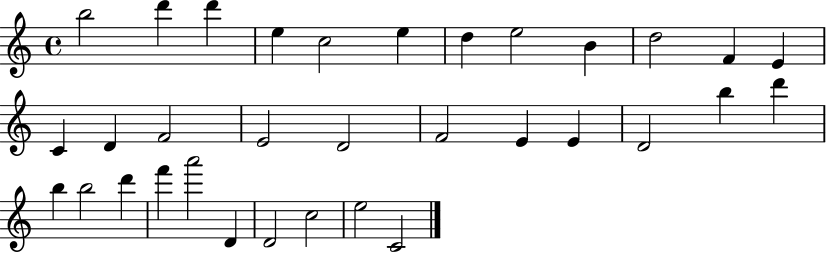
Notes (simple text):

B5/h D6/q D6/q E5/q C5/h E5/q D5/q E5/h B4/q D5/h F4/q E4/q C4/q D4/q F4/h E4/h D4/h F4/h E4/q E4/q D4/h B5/q D6/q B5/q B5/h D6/q F6/q A6/h D4/q D4/h C5/h E5/h C4/h